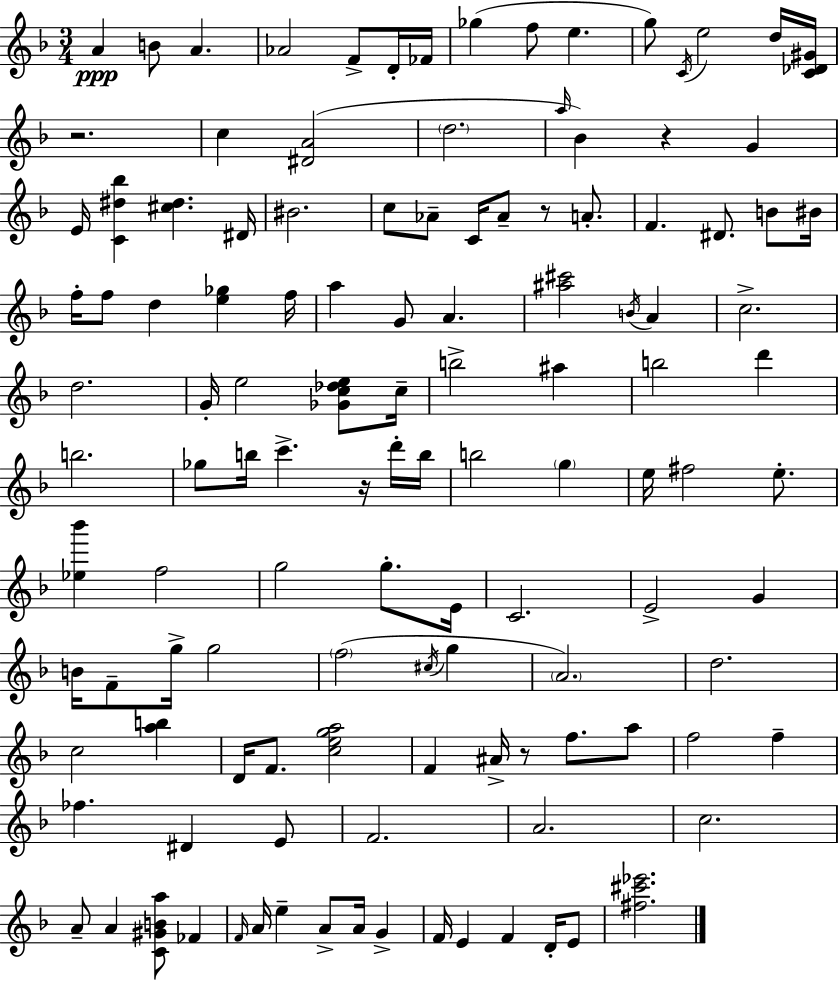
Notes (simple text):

A4/q B4/e A4/q. Ab4/h F4/e D4/s Fb4/s Gb5/q F5/e E5/q. G5/e {C4/s} E5/h D5/s [C4,Db4,G#4]/s R/h. C5/q [D#4,A4]/h D5/h. {A5/s} Bb4/q R/q G4/q E4/s [C4,D#5,Bb5]/q [C#5,D#5]/q. D#4/s B#4/h. C5/e Ab4/e C4/s Ab4/e R/e A4/e. F4/q. D#4/e. B4/e B#4/s F5/s F5/e D5/q [E5,Gb5]/q F5/s A5/q G4/e A4/q. [A#5,C#6]/h {B4/s} A4/q C5/h. D5/h. G4/s E5/h [Gb4,C5,Db5,E5]/e C5/s B5/h A#5/q B5/h D6/q B5/h. Gb5/e B5/s C6/q. R/s D6/s B5/s B5/h G5/q E5/s F#5/h E5/e. [Eb5,Bb6]/q F5/h G5/h G5/e. E4/s C4/h. E4/h G4/q B4/s F4/e G5/s G5/h F5/h {C#5/s} G5/q A4/h. D5/h. C5/h [A5,B5]/q D4/s F4/e. [C5,E5,G5,A5]/h F4/q A#4/s R/e F5/e. A5/e F5/h F5/q Fb5/q. D#4/q E4/e F4/h. A4/h. C5/h. A4/e A4/q [C4,G#4,B4,A5]/e Fb4/q {F4/s} A4/s E5/q A4/e A4/s G4/q F4/s E4/q F4/q D4/s E4/e [F#5,C#6,Eb6]/h.